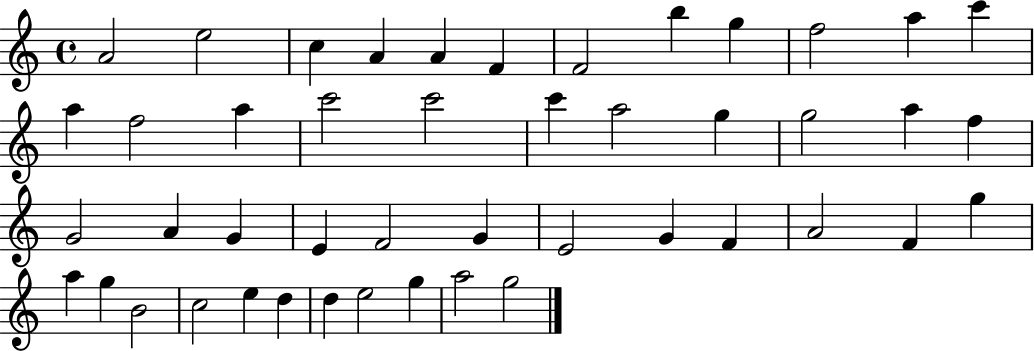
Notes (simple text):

A4/h E5/h C5/q A4/q A4/q F4/q F4/h B5/q G5/q F5/h A5/q C6/q A5/q F5/h A5/q C6/h C6/h C6/q A5/h G5/q G5/h A5/q F5/q G4/h A4/q G4/q E4/q F4/h G4/q E4/h G4/q F4/q A4/h F4/q G5/q A5/q G5/q B4/h C5/h E5/q D5/q D5/q E5/h G5/q A5/h G5/h